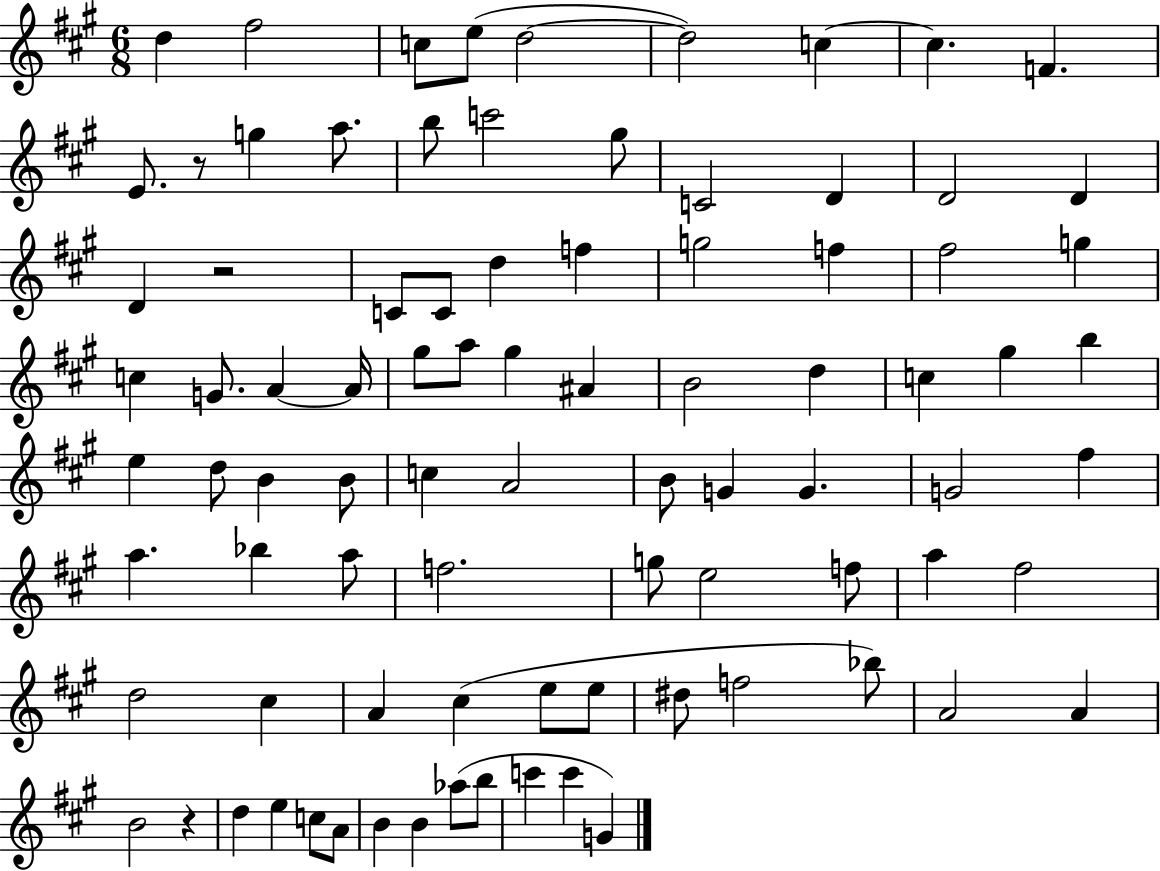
X:1
T:
M:6/8
L:1/8
K:A
d2 f4 | =c (e d4- | d4) =c2- | =c3 =F3 |
E3/2 z =g2 a3/2 | b =c'4 g | =C4 D2 | D4 D2 |
D2 z4 | =C =C d2 =f2 | =g4 =f2 | f4 =g2 |
=c2 =G3/2 A2- A/2 | g a g2 ^A2 | B4 d2 | =c2 g2 b2 |
e2 d B2 B | =c2 A4 | B =G2 =G3 | =G4 f2 |
a3 _b2 a | =f6 | =g e4 =f | a2 f4 |
d4 c2 | A2 (c2 e e | ^d =f4 _b) | A4 A2 |
B4 z2 | d2 e2 =c A | B2 B2 (_a b | =c'2 =c'2 =G2) |]